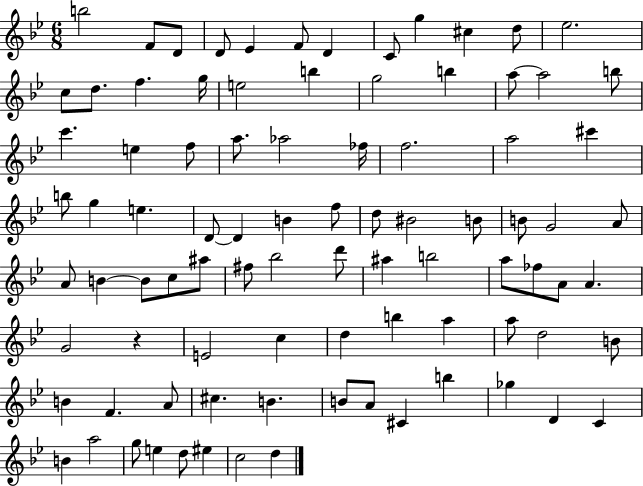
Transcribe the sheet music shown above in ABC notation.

X:1
T:
M:6/8
L:1/8
K:Bb
=b4 F D | D E2 F D2 | C g2 ^c2 d | e6 |
c d3/2 f3 g/2 | =e4 =b2 | g4 =b2 | a- a4 =b |
c'3 =e2 f | a3/2 _a4 _f/2 | f6 | a4 ^c'2 |
=b g2 =e3 | D- D2 =B2 f | d ^B4 =B | =B G4 A |
A =B2- =B c ^a | ^f b4 d' | ^a2 =b4 | a _f A A3 |
G4 z2 | =E4 c2 | d2 =b2 a2 | a d4 =B |
=B2 F3 A | ^c3 =B3 | =B A ^C2 =b2 | _g2 D2 C2 |
=B2 a4 | g =e2 d ^e2 | c4 d2 |]